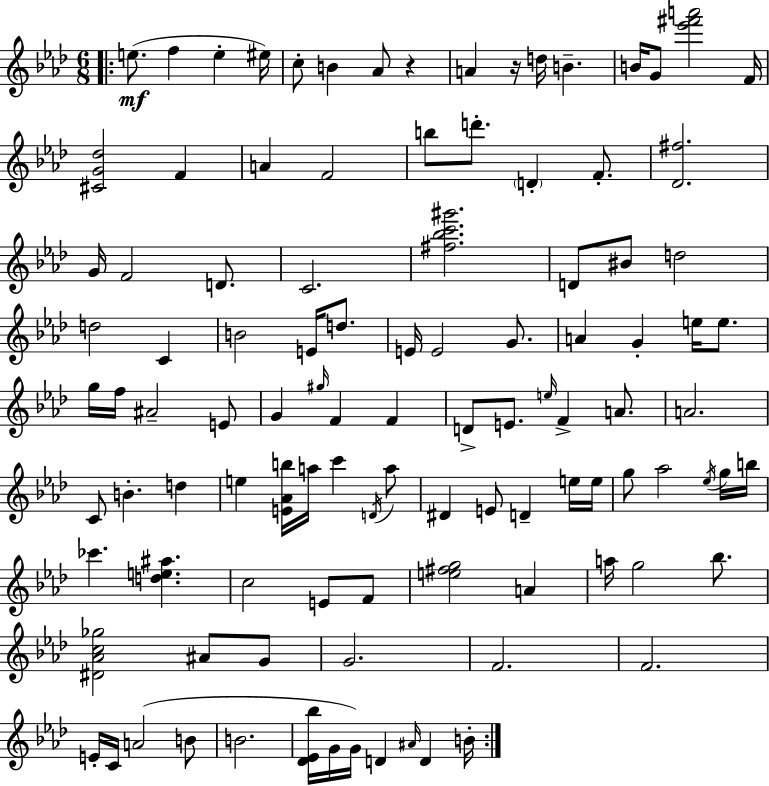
X:1
T:
M:6/8
L:1/8
K:Fm
|: (!mf!=e3/2 f2 .=e2 ^e/2) | .c =B2 A z2 | =A2 z/2 =d/2 !tenuto!=B3 | =B/2 G [e'^f'=a']4 =F/2 |
[^CGd]4 F2 | =A2 F4 | =b .=d'3/2 .=D2 .F3/2 | [D^f]6 |
G/2 F4 =D3/2 | C6 | [^fbc'^g']6 | =D ^B =d4 |
=d4 C2 | =B4 =E/2 =d3/2 | =E/2 =E4 G3/2 | =A2 .G2 =e/2 =e3/2 |
g/2 f/2 !tenuto!^A4 =E | G2 {^g/2} F2 F2 | !accent!=D =E3/2 {=e/2} !accent!F2 =A3/2 | =A6 |
C .=B3 =d2 | =e2 [=EA=b]/2 =a/2 c'2 {/=D/2} =a | ^D2 =E !tenuto!=D2 =e/2 =e/2 | g a4 {/e/2} g/2 =b/2 |
_c'3 [=d=e^a]3 | c4 =E F | [=e^fg]4 =A2 | =a/2 g4 b3/2 |
[^DAc_g]4 ^A =G | G6 | F6 | F6 |
.=E/2 C/2 (=A4 =B | =B6 | [DEb]/2 G/2 G/2) =D2 {^A/2} =D2 .=B/2 :|